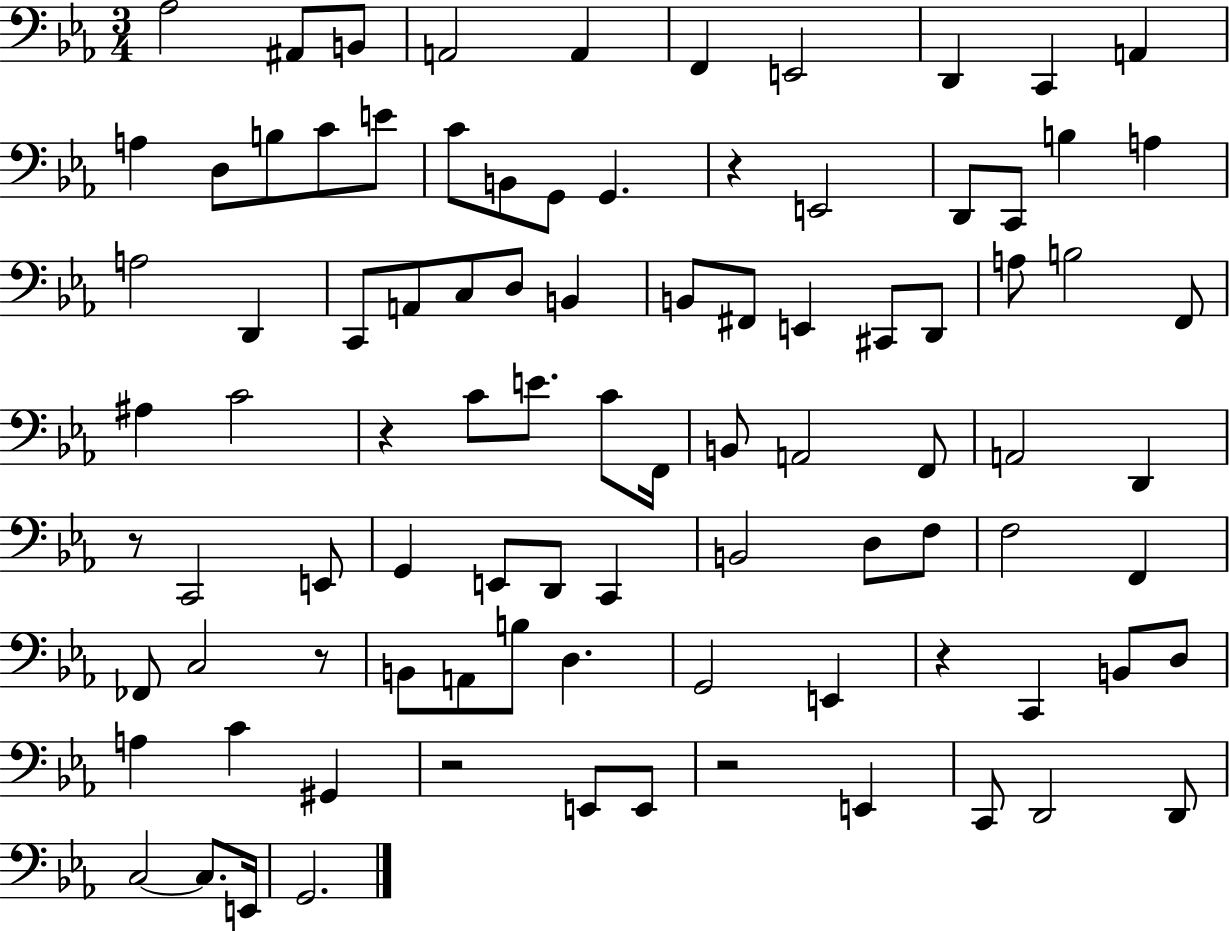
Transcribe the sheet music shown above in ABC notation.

X:1
T:
M:3/4
L:1/8
K:Eb clef=bass
A,4 ^A,, =B,, | =A,,4 =A,,2 | F,,2 =E,,4 | D,,2 C,,2 =A,,2 |
=A,2 D, =B, C =E | C =B,, G,, G,,3 | z2 =E,,4 | D,, C,, =B,2 =A,2 |
=A,4 D,,2 | C,, =A,, C, D, =B,,2 | =B,, ^F,, =E,,2 ^C,, D,, | =A, =B,4 F,, |
^A,2 C4 | z2 C =E3/2 C F,,/2 | =B,, =A,,4 F,, | =A,,4 D,,2 |
z C,,4 =E,, | G,,2 =E,, D,, C,,2 | =B,,4 D, F, | F,4 F,,2 |
_F,, C,4 z | =B,, =A,, =B, D,3 | G,,4 =E,,2 | z2 C,,2 =B,, D, |
=A,2 C2 ^G,,2 | z4 =E,, =E,, | z4 =E,,2 | C,, D,,4 D,, |
C,4- C,3/2 =E,,/2 | G,,6 |]